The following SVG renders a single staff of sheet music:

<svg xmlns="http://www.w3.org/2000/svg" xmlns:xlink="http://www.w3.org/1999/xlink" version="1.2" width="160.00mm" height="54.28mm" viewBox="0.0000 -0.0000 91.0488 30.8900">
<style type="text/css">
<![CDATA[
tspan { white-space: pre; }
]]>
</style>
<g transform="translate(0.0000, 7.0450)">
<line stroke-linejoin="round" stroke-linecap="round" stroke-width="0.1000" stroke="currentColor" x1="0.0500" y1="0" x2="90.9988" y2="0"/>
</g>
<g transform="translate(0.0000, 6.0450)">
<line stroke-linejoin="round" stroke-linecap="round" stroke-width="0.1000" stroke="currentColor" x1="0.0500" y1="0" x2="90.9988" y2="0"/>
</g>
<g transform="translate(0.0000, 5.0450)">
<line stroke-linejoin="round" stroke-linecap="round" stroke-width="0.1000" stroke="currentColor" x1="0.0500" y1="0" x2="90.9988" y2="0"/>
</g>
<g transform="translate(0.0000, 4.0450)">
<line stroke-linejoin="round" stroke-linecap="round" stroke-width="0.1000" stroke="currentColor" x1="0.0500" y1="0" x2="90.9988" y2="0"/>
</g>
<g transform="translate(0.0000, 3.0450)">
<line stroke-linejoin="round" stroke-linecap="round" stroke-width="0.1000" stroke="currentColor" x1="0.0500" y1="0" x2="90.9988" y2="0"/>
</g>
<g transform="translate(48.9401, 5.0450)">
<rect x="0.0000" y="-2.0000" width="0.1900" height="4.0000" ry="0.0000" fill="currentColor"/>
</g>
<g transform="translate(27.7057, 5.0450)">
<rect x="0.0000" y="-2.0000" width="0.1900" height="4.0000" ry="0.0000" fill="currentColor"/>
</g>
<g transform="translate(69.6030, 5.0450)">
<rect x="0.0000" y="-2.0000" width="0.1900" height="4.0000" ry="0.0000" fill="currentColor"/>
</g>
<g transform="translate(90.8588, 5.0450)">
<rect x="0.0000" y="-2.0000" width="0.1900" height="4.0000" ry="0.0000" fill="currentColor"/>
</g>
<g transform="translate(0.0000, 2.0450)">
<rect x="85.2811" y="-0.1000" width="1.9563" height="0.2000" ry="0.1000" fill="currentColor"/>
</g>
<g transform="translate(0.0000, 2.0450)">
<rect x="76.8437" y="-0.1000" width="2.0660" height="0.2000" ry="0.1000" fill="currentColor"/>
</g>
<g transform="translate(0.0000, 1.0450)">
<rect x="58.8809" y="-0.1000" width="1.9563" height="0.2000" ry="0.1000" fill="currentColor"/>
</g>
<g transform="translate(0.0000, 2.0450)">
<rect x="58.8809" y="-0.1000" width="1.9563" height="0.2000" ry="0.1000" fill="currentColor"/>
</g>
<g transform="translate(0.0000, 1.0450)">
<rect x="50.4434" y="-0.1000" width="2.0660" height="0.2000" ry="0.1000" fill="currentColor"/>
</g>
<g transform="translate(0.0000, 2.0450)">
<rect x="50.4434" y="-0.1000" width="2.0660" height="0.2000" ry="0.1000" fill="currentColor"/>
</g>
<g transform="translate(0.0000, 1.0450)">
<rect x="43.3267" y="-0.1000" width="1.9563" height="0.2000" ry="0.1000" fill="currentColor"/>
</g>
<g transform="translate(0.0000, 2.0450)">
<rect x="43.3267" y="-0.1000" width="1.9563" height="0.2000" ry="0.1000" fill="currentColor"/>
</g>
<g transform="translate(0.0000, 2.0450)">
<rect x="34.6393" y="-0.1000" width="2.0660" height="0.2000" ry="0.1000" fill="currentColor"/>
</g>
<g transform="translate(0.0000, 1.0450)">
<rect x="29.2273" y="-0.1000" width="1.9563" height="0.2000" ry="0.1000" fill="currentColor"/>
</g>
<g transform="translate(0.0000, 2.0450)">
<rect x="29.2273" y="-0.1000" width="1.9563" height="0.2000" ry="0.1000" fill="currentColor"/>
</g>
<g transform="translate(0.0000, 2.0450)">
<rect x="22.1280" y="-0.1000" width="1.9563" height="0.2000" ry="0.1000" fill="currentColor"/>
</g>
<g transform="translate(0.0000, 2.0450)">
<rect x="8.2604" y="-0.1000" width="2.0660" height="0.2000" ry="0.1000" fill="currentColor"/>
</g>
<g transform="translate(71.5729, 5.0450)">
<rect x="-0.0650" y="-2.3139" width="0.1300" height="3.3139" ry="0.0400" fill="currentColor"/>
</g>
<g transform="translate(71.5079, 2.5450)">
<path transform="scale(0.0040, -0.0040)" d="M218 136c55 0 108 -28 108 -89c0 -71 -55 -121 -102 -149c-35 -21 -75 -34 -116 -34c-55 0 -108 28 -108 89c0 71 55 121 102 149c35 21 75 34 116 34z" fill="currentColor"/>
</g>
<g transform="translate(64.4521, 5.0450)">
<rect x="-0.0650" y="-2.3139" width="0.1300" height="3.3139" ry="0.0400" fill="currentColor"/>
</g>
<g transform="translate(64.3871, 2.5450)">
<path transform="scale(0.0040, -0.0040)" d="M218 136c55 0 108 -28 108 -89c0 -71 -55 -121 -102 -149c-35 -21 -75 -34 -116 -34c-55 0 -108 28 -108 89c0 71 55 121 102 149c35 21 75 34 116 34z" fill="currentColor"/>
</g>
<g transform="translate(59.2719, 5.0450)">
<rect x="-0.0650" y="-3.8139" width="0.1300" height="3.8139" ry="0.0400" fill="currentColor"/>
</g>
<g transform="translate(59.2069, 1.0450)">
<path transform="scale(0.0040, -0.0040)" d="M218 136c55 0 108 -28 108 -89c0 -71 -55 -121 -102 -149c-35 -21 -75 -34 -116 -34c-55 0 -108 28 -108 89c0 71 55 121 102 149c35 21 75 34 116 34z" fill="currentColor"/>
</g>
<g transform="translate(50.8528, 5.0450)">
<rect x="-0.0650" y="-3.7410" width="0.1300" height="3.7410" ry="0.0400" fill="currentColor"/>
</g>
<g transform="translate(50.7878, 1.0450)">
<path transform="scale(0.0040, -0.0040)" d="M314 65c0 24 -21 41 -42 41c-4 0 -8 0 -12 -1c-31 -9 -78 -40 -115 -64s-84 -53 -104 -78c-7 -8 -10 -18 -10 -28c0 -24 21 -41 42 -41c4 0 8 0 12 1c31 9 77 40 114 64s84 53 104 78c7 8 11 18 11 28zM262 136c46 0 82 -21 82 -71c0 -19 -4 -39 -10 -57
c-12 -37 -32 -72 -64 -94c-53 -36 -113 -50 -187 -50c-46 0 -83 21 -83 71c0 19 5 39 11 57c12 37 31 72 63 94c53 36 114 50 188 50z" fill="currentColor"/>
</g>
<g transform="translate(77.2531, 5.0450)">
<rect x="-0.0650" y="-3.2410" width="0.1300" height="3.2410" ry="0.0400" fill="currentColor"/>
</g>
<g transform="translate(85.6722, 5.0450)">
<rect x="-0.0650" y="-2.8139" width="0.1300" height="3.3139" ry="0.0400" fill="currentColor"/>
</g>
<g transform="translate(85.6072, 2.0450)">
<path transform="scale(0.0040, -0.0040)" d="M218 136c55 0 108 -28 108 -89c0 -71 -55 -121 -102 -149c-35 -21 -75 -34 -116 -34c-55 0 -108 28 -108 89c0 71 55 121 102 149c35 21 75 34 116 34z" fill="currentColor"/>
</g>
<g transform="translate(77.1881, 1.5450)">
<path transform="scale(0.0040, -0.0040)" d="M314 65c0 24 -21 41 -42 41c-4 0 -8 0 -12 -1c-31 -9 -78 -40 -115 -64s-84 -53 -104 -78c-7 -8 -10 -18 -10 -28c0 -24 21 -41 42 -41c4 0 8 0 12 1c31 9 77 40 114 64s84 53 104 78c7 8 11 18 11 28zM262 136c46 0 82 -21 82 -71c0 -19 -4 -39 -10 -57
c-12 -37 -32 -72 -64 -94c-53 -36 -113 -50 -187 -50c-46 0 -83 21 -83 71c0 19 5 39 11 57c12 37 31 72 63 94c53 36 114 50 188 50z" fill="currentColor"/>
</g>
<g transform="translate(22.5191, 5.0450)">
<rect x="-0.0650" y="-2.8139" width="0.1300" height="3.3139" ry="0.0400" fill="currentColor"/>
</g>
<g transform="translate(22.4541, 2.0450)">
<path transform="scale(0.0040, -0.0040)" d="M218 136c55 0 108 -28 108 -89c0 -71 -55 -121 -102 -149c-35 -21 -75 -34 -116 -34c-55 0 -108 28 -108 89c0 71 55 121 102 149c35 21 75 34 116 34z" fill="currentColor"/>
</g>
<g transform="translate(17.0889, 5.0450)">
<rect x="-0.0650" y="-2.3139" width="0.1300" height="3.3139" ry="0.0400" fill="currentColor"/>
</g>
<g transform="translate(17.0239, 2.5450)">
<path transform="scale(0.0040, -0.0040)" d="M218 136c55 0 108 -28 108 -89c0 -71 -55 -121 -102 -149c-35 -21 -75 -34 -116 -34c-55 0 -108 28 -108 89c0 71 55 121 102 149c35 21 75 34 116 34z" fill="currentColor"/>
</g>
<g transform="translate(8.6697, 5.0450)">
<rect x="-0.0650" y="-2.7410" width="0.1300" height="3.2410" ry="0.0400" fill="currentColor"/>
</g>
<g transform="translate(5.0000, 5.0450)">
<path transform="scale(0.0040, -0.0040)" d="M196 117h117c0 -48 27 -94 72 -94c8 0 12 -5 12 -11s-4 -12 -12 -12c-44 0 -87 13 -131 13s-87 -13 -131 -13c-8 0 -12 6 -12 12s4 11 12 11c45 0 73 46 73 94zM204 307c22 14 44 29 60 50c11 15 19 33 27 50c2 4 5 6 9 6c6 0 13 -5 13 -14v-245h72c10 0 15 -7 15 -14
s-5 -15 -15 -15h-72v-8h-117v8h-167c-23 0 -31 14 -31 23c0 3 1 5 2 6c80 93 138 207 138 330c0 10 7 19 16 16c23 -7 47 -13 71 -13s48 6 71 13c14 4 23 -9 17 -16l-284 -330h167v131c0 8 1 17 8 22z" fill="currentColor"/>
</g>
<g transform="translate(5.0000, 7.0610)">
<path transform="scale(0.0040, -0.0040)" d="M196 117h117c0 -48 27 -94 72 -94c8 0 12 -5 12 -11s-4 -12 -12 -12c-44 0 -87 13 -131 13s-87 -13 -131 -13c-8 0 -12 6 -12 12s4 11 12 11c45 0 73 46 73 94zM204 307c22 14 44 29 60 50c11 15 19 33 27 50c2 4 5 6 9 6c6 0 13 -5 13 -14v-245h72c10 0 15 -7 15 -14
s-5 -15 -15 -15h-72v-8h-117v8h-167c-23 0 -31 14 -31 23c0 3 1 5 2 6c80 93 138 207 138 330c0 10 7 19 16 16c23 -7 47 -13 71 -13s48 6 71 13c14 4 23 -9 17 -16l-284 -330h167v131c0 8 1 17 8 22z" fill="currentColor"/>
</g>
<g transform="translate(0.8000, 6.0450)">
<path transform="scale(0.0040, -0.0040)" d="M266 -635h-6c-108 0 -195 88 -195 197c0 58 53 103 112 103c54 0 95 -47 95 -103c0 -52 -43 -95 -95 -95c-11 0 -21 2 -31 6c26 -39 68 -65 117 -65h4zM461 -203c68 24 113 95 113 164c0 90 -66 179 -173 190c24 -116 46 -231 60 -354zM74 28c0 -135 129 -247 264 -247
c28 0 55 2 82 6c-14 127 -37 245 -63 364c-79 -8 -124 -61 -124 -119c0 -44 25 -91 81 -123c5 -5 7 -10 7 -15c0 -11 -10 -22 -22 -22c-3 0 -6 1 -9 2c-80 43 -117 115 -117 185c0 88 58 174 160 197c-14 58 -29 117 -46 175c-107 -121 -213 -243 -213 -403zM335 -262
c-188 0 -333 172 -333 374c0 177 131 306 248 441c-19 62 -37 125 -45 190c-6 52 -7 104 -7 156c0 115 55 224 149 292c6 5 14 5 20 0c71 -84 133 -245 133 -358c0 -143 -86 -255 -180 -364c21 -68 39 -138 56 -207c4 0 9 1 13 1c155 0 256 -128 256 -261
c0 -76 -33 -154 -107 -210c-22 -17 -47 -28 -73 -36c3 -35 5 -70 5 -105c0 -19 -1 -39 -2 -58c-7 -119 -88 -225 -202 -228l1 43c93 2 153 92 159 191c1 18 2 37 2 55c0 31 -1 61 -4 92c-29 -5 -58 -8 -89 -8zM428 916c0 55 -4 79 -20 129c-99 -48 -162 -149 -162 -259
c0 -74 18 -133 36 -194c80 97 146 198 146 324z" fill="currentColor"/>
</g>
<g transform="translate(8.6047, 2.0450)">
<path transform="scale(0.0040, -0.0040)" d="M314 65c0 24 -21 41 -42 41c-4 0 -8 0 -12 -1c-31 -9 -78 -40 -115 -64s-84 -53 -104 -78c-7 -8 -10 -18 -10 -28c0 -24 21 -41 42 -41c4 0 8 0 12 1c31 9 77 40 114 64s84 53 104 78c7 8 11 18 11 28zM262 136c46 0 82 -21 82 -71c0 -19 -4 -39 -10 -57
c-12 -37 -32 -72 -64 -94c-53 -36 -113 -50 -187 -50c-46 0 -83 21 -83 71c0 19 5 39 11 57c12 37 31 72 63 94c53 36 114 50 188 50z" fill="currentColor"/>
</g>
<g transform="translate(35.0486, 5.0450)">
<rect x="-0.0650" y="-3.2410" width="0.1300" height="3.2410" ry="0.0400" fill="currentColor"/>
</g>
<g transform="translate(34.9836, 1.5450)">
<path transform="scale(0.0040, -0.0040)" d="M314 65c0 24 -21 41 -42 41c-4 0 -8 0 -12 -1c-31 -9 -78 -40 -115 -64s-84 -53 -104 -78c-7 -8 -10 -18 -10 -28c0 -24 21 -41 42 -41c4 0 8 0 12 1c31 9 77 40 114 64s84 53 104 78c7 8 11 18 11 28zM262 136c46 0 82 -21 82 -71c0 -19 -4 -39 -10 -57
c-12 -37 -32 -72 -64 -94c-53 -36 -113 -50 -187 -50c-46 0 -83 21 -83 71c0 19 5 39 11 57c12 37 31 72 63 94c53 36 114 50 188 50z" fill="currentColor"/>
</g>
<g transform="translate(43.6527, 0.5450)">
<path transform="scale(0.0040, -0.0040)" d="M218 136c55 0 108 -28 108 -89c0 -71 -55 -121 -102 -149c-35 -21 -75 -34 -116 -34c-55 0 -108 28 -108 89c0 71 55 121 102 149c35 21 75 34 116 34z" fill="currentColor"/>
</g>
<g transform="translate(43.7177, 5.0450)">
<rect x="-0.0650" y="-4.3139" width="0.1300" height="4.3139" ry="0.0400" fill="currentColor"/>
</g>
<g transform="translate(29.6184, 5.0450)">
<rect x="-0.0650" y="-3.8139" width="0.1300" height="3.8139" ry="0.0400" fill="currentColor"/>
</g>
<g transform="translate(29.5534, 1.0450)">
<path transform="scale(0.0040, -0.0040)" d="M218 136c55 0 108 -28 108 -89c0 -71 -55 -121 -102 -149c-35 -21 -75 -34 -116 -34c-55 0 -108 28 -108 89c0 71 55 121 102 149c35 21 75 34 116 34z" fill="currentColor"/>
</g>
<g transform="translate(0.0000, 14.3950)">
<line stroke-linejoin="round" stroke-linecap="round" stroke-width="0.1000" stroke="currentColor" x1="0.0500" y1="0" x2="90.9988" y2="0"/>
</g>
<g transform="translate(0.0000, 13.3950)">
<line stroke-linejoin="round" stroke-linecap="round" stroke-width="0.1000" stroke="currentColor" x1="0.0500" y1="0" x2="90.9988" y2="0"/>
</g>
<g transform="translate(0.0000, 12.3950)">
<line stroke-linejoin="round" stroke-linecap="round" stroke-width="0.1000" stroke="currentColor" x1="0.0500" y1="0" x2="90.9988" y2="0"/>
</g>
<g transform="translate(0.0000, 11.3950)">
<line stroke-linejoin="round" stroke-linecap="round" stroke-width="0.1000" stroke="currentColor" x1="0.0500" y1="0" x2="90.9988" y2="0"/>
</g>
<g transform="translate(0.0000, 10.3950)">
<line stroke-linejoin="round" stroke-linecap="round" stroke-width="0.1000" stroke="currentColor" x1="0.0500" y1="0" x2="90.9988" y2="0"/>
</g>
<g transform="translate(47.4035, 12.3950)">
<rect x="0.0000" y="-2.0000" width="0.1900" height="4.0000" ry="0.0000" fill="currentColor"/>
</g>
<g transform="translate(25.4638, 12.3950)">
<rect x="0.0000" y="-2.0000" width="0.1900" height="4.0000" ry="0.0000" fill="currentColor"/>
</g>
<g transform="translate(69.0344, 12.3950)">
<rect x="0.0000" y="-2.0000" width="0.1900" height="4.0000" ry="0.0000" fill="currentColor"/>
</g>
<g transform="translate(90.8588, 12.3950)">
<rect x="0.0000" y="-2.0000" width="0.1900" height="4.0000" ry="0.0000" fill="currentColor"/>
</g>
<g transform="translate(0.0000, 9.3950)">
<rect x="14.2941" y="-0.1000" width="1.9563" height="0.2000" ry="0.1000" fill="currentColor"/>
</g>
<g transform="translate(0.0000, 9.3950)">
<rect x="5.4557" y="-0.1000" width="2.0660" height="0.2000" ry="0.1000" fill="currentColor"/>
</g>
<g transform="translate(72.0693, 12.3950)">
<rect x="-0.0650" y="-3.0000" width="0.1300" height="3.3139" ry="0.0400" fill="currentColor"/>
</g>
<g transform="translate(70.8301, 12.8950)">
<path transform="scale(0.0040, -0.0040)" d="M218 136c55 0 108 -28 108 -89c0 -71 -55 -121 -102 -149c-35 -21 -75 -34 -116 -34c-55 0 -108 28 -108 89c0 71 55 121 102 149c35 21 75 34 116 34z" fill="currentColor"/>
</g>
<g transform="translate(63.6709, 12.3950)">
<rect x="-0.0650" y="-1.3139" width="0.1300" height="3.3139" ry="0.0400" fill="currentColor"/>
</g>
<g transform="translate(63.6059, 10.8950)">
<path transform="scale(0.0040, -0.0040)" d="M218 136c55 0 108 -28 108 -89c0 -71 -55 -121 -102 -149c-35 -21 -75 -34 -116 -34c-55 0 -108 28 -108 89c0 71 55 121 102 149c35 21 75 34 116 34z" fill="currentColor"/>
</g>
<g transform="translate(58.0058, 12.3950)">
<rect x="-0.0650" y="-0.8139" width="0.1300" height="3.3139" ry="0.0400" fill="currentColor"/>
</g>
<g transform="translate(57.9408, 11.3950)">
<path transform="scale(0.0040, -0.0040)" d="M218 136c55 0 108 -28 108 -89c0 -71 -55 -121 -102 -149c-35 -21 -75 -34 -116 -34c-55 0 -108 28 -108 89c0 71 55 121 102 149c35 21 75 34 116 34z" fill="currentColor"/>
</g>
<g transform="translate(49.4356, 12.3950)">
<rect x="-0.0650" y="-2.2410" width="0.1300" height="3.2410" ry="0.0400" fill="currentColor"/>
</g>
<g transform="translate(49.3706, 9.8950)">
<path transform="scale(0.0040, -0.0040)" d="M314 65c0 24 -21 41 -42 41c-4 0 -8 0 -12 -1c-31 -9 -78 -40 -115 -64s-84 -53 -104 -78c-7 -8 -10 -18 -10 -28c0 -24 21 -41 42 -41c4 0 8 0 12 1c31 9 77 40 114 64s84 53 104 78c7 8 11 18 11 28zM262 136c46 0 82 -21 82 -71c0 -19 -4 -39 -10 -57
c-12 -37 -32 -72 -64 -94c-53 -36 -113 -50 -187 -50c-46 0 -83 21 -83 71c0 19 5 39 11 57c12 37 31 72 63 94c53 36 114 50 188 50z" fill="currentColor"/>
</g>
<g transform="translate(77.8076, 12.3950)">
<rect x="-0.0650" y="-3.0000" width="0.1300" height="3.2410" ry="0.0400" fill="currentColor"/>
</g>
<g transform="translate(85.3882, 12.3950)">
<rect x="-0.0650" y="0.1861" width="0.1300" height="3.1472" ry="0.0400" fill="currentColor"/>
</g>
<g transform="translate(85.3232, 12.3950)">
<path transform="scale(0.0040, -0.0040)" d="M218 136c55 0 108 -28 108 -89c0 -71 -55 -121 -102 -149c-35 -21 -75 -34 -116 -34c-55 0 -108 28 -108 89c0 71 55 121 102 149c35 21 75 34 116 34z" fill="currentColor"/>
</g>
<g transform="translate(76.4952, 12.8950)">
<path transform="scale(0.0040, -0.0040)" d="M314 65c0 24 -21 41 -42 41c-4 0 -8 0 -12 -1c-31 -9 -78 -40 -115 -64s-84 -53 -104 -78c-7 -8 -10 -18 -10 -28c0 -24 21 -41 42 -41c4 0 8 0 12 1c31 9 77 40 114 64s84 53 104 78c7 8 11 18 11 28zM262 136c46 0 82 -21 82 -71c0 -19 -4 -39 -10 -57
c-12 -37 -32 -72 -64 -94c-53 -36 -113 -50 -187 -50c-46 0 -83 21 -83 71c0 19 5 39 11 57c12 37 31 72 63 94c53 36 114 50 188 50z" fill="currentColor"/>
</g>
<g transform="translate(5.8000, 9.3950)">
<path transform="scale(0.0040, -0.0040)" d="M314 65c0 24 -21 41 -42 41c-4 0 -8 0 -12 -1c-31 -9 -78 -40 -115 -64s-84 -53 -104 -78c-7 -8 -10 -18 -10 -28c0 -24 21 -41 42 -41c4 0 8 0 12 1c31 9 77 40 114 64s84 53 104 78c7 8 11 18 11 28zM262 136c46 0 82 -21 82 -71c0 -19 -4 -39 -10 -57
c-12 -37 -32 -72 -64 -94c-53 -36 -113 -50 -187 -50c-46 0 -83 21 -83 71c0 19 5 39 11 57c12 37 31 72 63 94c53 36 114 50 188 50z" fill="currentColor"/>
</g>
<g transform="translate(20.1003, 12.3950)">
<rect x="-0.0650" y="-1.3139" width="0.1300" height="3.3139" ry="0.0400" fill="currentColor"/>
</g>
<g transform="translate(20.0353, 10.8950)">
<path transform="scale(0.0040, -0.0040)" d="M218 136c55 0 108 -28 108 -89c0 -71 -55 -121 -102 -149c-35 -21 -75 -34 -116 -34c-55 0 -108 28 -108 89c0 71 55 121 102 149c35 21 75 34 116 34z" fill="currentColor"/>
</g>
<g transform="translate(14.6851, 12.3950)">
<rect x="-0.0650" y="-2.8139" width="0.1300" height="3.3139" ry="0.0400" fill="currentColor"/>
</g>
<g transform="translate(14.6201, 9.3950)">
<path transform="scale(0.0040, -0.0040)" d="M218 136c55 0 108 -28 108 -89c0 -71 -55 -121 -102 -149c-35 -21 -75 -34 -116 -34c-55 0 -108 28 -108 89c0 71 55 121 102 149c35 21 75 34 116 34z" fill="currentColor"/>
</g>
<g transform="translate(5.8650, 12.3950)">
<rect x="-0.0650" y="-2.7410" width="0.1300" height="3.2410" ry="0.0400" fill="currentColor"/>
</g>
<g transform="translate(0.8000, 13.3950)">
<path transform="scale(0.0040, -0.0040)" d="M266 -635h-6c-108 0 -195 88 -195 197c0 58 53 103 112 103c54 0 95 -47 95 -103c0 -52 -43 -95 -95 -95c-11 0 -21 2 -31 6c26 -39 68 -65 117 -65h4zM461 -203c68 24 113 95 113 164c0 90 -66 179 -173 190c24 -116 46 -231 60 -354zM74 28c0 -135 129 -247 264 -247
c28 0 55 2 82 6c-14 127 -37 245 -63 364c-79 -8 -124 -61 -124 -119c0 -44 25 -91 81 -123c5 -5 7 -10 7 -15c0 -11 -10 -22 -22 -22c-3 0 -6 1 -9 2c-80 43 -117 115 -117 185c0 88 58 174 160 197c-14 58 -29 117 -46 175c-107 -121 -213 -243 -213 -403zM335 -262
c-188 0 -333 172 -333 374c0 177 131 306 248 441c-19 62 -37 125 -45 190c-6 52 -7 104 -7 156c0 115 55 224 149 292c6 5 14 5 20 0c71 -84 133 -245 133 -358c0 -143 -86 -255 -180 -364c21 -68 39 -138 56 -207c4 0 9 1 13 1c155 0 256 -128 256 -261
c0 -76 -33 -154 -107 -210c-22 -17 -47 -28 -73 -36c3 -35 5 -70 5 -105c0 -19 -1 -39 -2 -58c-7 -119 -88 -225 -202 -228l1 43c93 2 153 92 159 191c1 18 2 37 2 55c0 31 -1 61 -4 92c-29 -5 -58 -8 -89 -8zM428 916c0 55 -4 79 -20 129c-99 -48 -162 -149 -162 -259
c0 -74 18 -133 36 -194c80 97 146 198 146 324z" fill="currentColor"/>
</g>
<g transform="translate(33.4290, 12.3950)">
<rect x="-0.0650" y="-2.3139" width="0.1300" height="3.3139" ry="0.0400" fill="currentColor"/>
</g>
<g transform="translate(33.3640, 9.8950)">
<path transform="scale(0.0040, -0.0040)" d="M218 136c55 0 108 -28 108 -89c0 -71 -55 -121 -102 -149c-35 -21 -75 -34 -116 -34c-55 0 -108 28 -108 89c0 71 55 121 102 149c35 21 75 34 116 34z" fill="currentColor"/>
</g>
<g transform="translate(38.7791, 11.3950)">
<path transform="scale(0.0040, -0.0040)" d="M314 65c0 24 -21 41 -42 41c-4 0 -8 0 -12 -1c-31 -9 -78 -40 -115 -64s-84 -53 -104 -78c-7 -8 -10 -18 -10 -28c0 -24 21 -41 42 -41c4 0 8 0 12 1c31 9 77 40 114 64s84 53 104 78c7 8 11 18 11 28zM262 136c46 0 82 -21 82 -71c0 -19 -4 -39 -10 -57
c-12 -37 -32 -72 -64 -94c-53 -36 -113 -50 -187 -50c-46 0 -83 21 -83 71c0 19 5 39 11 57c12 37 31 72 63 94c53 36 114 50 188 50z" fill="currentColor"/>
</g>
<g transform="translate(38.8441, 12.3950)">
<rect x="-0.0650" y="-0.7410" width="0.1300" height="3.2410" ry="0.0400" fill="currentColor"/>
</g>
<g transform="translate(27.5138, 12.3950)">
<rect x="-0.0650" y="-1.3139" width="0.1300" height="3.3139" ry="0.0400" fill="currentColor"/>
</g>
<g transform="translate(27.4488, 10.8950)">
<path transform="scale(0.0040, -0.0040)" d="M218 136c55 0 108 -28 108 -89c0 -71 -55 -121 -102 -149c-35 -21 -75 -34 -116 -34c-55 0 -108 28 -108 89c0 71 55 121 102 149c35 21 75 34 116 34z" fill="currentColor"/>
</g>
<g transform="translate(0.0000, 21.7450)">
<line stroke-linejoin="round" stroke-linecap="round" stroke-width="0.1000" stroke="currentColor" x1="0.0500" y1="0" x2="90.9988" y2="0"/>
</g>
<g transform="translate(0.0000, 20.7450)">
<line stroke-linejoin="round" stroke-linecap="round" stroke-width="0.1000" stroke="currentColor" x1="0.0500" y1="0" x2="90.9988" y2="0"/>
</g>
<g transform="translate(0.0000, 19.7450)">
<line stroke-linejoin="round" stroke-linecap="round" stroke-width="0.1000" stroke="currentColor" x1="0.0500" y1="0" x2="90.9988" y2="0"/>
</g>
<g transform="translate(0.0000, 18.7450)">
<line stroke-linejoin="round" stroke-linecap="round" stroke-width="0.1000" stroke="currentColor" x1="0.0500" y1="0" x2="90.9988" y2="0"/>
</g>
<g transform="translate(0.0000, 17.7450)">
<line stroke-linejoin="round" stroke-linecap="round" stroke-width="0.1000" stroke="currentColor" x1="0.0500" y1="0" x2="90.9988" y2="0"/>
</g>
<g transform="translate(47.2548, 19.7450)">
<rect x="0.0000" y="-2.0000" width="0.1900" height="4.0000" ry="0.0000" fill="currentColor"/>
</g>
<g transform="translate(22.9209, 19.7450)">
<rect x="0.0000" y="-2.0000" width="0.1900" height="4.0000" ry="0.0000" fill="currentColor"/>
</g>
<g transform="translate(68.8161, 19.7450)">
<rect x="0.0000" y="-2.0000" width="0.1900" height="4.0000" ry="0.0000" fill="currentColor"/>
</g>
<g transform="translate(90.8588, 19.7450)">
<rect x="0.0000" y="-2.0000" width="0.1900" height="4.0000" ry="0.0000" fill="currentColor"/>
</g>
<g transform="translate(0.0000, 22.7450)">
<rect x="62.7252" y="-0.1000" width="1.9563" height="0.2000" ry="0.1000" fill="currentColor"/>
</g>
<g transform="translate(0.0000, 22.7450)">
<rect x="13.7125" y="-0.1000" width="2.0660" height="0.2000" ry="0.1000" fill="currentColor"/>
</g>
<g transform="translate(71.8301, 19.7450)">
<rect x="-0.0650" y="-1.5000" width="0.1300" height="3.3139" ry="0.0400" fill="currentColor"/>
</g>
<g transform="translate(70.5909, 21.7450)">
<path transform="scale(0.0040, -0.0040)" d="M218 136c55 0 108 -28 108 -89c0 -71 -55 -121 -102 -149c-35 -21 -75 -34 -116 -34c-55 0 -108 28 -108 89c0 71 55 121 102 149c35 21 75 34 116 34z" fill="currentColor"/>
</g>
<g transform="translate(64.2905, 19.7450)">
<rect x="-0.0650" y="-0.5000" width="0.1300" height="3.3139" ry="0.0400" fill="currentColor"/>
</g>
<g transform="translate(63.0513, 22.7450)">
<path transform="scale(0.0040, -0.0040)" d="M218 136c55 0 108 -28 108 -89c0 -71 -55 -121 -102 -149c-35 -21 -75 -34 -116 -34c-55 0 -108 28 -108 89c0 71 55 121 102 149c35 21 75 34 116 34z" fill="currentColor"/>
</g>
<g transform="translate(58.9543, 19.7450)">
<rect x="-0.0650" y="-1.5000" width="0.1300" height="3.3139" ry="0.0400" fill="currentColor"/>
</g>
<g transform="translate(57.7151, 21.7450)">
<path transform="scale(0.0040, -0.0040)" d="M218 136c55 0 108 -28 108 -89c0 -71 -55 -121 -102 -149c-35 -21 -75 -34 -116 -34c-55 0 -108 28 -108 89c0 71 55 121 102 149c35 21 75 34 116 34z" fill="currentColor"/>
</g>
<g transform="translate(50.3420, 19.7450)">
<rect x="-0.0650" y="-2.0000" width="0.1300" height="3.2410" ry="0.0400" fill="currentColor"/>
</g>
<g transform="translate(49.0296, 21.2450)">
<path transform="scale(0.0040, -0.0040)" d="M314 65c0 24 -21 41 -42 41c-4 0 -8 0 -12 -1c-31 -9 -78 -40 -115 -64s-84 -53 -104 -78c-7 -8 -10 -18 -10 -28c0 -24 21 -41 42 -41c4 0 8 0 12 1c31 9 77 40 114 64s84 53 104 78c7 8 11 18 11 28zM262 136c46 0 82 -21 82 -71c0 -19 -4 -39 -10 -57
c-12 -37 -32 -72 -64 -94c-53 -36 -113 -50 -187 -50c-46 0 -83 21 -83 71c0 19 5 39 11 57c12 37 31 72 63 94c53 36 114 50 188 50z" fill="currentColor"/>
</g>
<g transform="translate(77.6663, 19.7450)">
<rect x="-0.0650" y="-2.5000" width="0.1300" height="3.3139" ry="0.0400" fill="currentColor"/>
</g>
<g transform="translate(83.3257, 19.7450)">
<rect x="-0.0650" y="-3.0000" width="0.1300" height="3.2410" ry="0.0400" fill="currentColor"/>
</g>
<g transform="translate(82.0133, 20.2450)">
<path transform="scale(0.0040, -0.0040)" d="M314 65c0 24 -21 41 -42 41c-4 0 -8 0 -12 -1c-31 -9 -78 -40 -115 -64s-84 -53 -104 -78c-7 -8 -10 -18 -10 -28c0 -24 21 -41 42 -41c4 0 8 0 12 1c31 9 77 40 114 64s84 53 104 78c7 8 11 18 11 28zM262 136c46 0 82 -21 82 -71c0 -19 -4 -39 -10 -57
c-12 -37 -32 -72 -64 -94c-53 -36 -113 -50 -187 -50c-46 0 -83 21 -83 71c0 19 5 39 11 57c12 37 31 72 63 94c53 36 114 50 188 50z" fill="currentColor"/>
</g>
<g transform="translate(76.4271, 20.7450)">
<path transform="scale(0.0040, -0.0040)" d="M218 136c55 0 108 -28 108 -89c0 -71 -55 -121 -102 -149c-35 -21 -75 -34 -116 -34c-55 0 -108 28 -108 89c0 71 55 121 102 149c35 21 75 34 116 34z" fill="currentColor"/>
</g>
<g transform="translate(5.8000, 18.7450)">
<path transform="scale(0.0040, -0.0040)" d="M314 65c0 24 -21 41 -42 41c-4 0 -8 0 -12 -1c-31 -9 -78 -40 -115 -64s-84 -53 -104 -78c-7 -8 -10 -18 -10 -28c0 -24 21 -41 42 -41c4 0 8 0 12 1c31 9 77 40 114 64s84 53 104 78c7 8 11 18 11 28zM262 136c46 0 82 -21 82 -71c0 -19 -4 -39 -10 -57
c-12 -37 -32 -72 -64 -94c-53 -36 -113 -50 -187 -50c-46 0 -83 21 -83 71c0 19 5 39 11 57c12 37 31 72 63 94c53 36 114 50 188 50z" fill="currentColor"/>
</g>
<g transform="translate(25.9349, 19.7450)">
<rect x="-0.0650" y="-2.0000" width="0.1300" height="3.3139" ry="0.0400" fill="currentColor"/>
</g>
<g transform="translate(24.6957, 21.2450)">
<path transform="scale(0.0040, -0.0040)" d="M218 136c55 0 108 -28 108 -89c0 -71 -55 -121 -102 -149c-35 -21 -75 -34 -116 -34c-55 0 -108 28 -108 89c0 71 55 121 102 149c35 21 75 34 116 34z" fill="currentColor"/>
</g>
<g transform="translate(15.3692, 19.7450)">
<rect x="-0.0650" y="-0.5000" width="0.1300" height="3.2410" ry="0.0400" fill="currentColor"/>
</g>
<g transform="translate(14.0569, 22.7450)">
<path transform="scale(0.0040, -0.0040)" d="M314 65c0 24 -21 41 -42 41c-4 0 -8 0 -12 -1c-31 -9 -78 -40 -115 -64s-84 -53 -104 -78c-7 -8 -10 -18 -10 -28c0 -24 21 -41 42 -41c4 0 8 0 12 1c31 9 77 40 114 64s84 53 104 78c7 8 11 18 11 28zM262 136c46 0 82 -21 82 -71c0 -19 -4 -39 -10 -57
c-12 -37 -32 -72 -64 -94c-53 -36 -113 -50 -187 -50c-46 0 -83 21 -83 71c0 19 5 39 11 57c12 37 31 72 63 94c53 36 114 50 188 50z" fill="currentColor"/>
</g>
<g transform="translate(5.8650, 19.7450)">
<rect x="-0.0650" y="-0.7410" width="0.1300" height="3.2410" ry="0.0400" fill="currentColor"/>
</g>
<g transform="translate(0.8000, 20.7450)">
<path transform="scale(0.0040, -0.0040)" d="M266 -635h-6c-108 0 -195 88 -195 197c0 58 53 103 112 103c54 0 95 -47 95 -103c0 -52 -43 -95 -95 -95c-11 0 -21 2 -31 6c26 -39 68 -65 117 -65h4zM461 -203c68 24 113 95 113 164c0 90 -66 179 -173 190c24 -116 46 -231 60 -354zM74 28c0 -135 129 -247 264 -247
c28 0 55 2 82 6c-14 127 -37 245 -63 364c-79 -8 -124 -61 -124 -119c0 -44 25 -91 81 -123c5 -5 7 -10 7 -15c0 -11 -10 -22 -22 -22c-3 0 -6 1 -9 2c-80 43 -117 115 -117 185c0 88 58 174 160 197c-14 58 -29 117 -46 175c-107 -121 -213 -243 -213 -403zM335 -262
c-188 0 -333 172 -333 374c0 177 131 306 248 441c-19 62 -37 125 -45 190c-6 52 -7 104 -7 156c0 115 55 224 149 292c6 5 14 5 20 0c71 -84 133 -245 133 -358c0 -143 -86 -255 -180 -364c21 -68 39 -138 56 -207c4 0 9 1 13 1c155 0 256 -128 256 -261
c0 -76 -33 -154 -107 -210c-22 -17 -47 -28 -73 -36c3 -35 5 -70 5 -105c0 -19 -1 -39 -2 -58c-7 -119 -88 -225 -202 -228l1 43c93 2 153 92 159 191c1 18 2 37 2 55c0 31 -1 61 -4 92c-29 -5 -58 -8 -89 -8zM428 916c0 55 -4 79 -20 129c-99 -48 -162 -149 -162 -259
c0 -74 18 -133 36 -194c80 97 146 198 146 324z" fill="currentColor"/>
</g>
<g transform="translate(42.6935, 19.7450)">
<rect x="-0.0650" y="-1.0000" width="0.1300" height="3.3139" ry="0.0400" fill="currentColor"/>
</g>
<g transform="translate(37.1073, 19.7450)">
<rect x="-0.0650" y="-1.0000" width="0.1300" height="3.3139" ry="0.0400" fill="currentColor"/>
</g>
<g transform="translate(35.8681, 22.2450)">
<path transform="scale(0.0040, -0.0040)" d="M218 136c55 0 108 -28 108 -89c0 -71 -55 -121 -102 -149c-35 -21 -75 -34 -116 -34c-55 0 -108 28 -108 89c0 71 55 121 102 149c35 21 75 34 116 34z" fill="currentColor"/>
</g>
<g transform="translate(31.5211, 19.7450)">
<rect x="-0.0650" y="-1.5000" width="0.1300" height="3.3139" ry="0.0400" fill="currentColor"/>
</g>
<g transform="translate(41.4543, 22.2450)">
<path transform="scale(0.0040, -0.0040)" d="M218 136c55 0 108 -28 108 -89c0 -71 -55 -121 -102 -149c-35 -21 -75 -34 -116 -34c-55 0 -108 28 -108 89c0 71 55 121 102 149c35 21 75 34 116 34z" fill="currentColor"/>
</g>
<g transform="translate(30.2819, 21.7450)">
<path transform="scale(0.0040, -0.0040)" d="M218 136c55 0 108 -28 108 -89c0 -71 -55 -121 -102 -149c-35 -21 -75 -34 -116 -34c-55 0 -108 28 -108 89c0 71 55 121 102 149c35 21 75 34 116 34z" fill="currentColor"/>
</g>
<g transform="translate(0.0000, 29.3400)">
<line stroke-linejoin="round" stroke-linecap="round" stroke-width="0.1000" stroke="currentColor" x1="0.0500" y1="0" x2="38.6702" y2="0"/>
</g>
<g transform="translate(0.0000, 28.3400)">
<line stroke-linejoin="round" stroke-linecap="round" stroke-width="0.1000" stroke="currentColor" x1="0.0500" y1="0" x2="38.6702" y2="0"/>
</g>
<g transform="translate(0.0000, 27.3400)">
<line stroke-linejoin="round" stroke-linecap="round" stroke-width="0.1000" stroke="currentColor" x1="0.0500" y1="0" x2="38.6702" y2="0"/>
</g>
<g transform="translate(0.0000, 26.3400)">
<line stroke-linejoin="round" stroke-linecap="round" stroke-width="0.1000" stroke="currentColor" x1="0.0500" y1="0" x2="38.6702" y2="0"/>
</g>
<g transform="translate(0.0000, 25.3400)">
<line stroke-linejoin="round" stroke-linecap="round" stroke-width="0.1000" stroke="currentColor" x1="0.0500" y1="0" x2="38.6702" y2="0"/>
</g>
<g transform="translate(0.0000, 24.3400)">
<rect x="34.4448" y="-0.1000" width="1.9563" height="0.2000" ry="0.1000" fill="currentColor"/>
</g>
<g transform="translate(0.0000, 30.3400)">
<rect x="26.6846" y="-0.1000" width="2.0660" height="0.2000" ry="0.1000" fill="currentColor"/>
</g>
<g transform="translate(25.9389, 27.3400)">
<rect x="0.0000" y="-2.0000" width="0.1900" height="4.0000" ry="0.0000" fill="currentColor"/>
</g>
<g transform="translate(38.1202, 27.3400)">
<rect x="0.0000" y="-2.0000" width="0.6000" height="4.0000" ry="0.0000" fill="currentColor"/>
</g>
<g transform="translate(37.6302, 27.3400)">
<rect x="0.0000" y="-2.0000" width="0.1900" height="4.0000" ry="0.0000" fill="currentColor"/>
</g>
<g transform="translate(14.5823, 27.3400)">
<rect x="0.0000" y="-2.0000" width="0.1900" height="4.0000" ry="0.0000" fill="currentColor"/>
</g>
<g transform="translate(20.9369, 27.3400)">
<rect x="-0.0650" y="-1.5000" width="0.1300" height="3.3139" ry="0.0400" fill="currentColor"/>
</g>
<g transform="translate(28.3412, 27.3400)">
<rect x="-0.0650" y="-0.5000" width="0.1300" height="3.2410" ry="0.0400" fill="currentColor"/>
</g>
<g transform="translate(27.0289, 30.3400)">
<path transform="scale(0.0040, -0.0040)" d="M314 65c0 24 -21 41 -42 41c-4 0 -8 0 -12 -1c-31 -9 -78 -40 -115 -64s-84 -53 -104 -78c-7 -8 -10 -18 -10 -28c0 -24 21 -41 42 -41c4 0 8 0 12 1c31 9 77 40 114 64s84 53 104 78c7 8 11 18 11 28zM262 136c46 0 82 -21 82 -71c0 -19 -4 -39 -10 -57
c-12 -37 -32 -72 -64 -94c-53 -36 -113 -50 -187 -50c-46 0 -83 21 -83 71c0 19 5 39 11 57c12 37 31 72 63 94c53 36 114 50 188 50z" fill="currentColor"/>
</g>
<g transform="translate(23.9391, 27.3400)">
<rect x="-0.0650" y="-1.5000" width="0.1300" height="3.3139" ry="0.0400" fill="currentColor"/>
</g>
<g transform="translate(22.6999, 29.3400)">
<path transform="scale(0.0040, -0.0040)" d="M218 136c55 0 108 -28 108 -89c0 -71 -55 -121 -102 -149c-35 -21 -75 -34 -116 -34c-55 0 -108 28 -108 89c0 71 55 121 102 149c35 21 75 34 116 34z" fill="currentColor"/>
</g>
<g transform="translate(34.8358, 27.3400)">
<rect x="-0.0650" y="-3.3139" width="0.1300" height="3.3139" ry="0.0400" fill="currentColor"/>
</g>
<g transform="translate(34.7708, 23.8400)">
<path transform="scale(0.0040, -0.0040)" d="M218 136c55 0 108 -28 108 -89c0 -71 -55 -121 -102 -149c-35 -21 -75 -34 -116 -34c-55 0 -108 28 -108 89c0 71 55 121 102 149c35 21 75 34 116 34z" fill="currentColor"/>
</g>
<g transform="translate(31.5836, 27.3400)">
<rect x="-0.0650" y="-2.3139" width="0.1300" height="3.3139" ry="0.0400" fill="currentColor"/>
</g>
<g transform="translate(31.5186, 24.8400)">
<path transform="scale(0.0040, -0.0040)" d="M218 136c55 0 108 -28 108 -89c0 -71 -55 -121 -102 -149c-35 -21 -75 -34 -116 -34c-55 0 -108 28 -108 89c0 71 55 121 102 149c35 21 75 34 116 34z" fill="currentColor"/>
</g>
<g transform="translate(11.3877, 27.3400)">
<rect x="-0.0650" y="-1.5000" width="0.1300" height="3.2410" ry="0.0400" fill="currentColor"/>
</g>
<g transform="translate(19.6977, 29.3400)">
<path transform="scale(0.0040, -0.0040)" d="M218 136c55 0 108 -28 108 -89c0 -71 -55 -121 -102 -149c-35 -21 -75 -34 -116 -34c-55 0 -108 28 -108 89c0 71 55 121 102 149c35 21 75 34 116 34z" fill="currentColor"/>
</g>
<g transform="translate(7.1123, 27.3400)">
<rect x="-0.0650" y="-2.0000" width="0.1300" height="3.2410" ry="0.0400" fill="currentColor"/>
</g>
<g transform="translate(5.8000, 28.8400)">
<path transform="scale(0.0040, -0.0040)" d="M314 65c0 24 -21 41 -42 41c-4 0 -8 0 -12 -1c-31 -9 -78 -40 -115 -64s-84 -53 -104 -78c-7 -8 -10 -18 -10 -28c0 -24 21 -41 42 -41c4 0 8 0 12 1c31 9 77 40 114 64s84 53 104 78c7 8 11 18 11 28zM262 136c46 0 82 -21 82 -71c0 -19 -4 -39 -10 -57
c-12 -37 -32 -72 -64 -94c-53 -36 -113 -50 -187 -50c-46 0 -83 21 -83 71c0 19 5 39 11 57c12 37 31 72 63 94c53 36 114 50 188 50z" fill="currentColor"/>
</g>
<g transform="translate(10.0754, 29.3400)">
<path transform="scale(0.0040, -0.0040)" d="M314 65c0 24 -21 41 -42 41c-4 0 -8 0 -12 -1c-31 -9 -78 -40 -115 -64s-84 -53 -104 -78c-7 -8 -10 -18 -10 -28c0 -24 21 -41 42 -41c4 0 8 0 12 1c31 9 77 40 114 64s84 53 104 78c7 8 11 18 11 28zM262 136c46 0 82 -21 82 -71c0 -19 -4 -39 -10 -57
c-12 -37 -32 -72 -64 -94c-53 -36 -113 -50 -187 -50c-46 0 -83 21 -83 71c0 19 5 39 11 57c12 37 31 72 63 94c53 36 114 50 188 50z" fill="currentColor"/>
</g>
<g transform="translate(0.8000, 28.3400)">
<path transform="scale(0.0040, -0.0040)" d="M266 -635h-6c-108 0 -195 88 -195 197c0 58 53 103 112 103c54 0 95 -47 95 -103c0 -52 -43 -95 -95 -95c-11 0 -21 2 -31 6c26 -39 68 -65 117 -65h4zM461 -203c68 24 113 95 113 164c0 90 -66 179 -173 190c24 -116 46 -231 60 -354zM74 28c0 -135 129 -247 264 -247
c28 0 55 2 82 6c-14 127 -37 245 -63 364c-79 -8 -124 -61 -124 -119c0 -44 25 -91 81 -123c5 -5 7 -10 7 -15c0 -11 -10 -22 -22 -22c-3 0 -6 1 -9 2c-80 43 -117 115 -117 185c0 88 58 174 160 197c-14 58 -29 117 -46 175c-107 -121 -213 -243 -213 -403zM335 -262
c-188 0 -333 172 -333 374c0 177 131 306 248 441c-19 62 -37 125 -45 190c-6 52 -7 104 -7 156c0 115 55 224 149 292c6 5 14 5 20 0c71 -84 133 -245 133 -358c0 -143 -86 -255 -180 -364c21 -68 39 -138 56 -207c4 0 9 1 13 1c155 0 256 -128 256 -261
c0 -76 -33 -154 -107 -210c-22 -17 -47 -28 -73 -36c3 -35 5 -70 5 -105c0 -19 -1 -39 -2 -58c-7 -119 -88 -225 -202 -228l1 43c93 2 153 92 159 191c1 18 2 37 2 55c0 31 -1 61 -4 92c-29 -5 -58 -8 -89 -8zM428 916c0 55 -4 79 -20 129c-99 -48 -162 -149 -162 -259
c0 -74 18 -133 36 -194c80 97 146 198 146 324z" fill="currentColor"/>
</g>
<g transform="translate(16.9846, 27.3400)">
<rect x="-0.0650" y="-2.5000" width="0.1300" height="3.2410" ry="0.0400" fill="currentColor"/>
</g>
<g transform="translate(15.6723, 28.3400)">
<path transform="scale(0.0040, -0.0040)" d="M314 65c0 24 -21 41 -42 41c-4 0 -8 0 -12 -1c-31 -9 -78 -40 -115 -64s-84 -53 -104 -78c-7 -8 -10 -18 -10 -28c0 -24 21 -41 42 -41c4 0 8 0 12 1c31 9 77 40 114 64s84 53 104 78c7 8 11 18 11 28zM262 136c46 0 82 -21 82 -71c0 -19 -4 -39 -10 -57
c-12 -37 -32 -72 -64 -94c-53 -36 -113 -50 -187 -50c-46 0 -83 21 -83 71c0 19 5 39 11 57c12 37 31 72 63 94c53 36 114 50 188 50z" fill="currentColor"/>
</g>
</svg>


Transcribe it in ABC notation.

X:1
T:
M:4/4
L:1/8
K:C
a4 g2 a2 | c'2 b4 d'2 | c'4 c'2 g2 | g2 b4 a2 |
a4 a2 e2 | e2 g2 d4 | g4 d2 e2 | A2 A4 B2 |
d4 C4 | F2 E2 D2 D2 | F4 E2 C2 | E2 G2 A4 |
F4 E4 | G4 E2 E2 | C4 g2 b2 |]